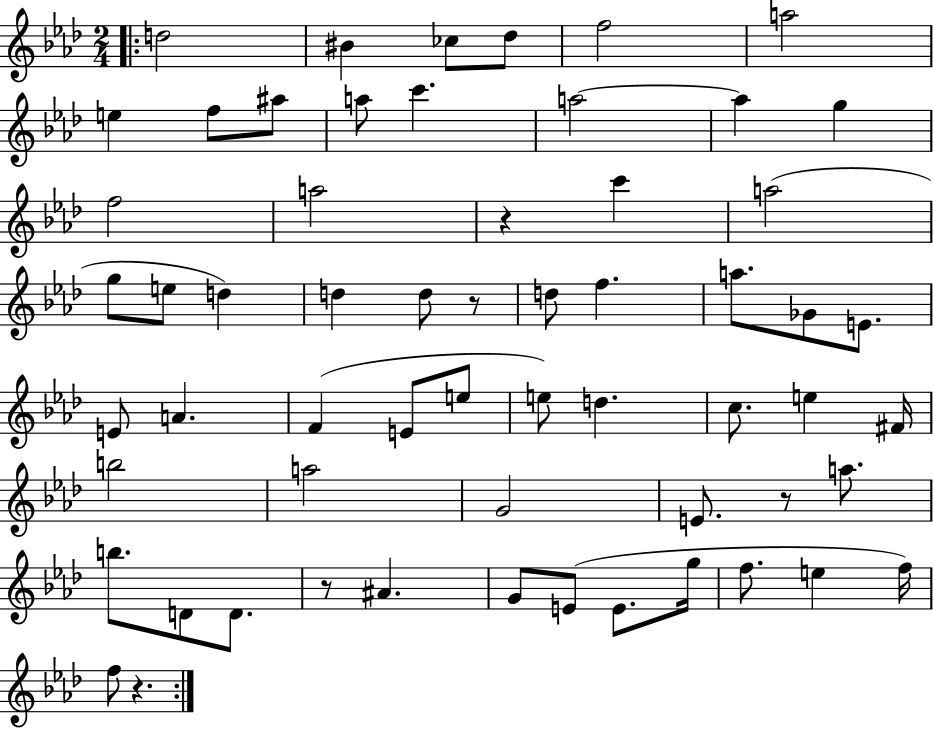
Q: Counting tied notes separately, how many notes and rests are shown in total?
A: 60